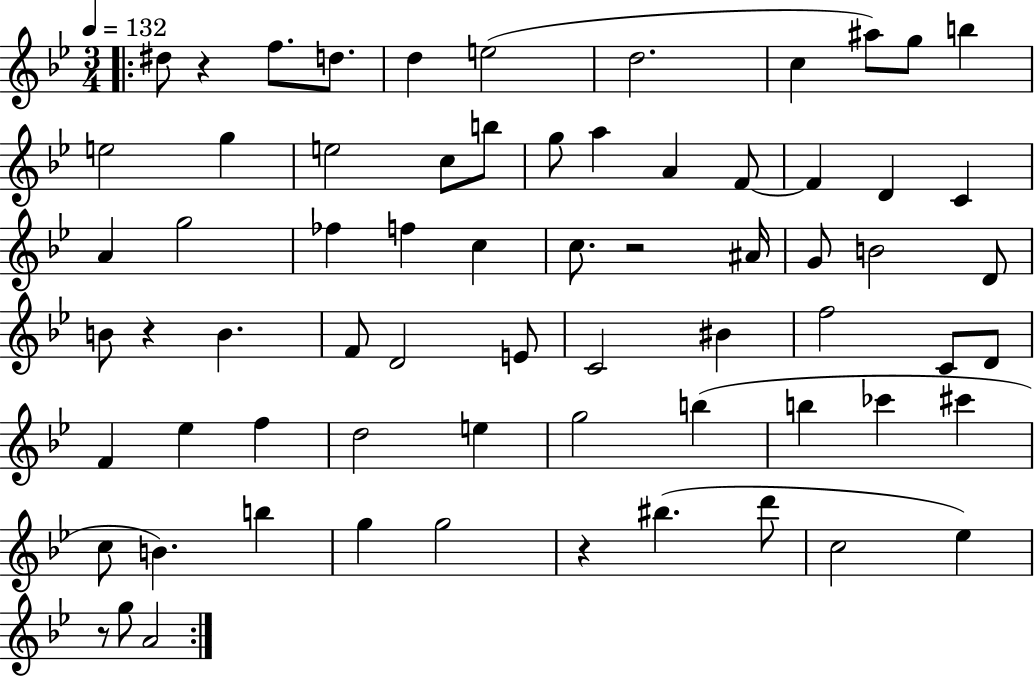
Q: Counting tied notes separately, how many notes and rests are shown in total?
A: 68